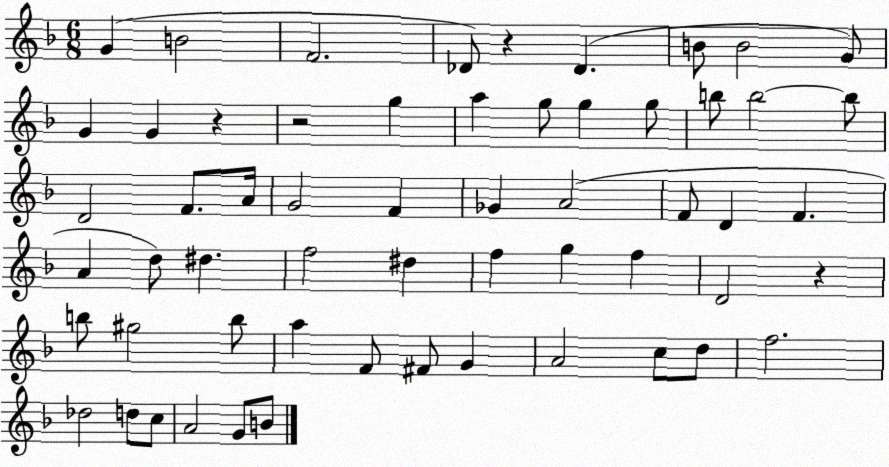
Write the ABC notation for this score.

X:1
T:
M:6/8
L:1/8
K:F
(G2 =B4 | F6 | _D) z2 (_D3 | =B =B4 G) |
G2 G2 z2 | z4 g2 | a2 g g2 g | =b =b4- =b |
D4 F3/2 A/2 | G4 F2 | _G2 (A4 | F D2 F3 |
A2 d) ^d3 | f4 ^d2 | f2 g2 f2 | D4 z2 |
=b ^g4 =b | a2 F ^F G2 | A4 c d | f6 |
_d4 =d c | A4 G =B |]